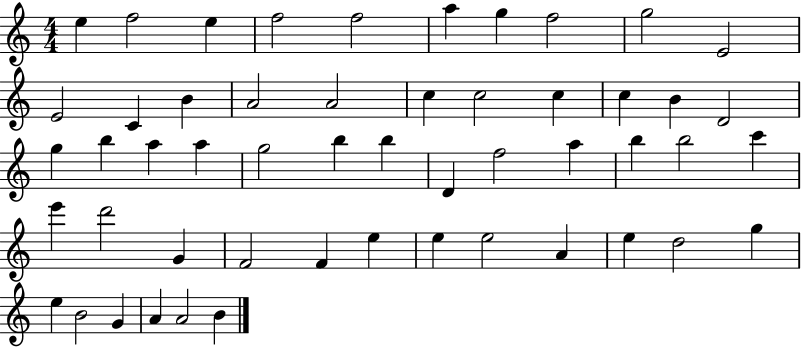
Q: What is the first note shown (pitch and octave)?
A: E5